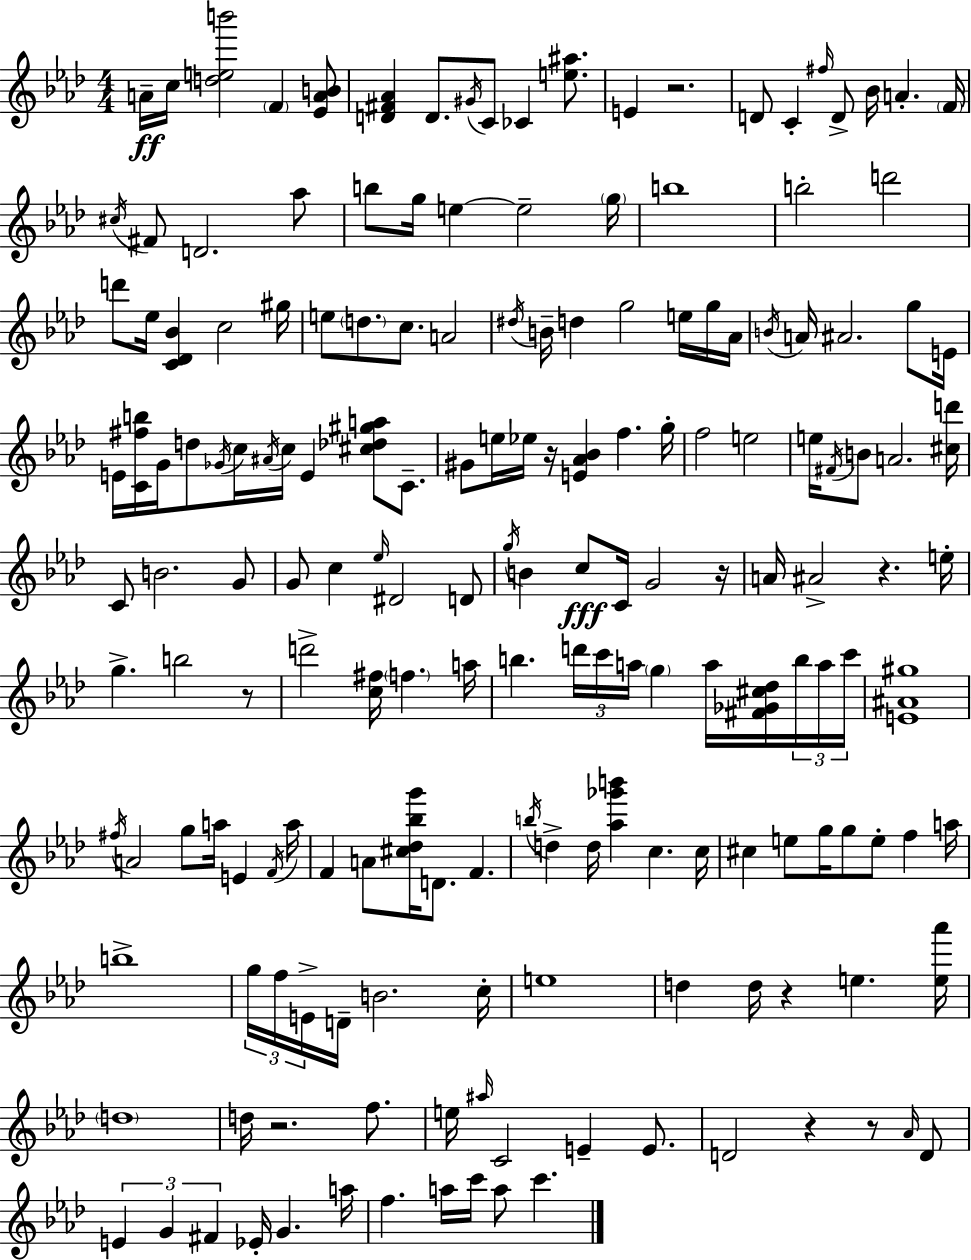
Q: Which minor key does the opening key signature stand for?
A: F minor